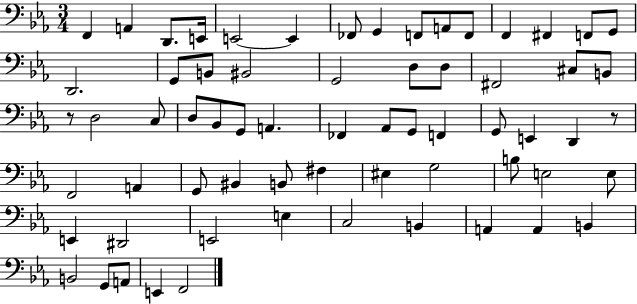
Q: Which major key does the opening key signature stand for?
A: Eb major